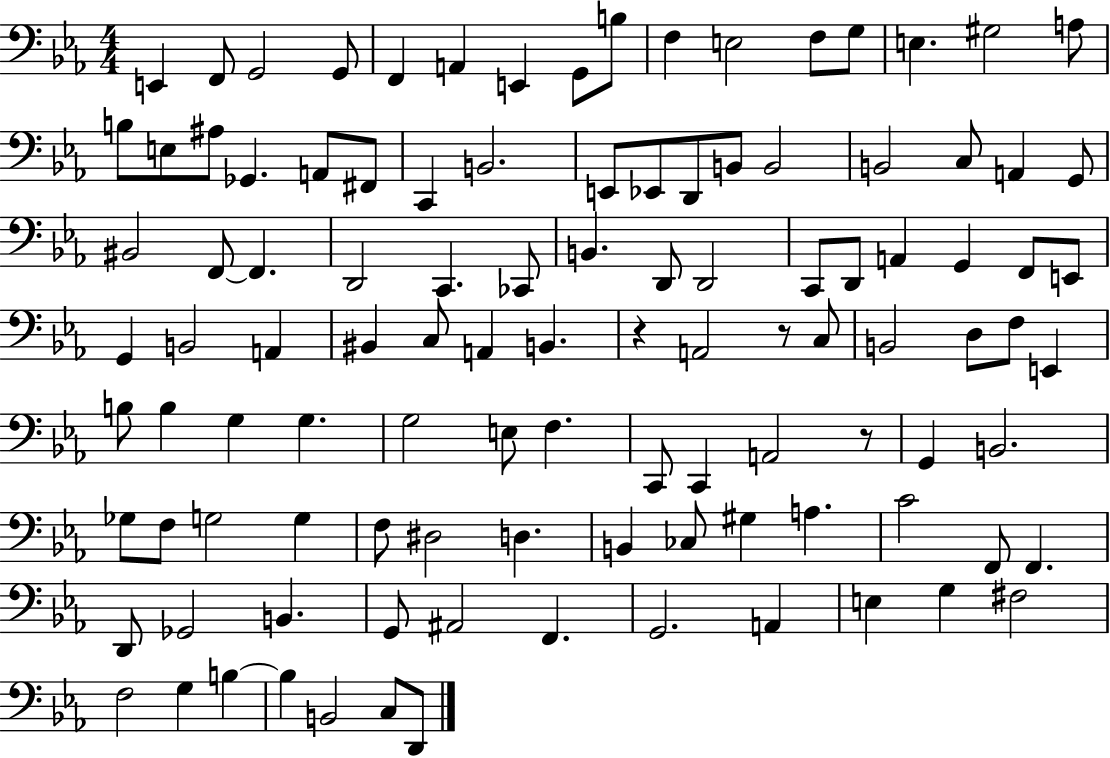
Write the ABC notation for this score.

X:1
T:
M:4/4
L:1/8
K:Eb clef=bass
=E,,2 F,, G,,4 G,, | F,,2 =A,,2 =E,,2 G,, =B, | F,2 =E,4 F, G, | =E,3 ^G,4 =A, |
=B, =E, ^A, _G,,3 =A,, ^F,, | C,,2 =B,,6 | =E,, _E,, D,, =B,, =B,,4 | =B,,4 C, =A,,2 G,, |
^B,,4 F,,- F,,3 | D,,4 C,,3 _C,, | =B,,3 D,, D,,4 | C,, D,, =A,,2 G,,2 F,, =E,, |
G,,2 =B,,4 =A,,2 | ^B,,2 C, =A,,2 =B,,3 | z2 =A,,4 z C, | =B,,4 D, F, =E,,2 |
=B, =B,2 G,2 G,3 | G,4 =E, F,3 | C,, C,,2 =A,,4 z | G,,2 =B,,6 |
_G, F, =G,4 =G,2 | F, ^D,4 =D,3 | =B,,2 _C, ^G,2 =A,3 | C4 F,, F,,3 |
D,, _G,,4 =B,,3 | G,, ^A,,4 F,,3 | G,,6 =A,,2 | =E,2 G,2 ^F,4 |
F,4 G,2 =B,2- | =B,2 =B,,4 C, D,, |]